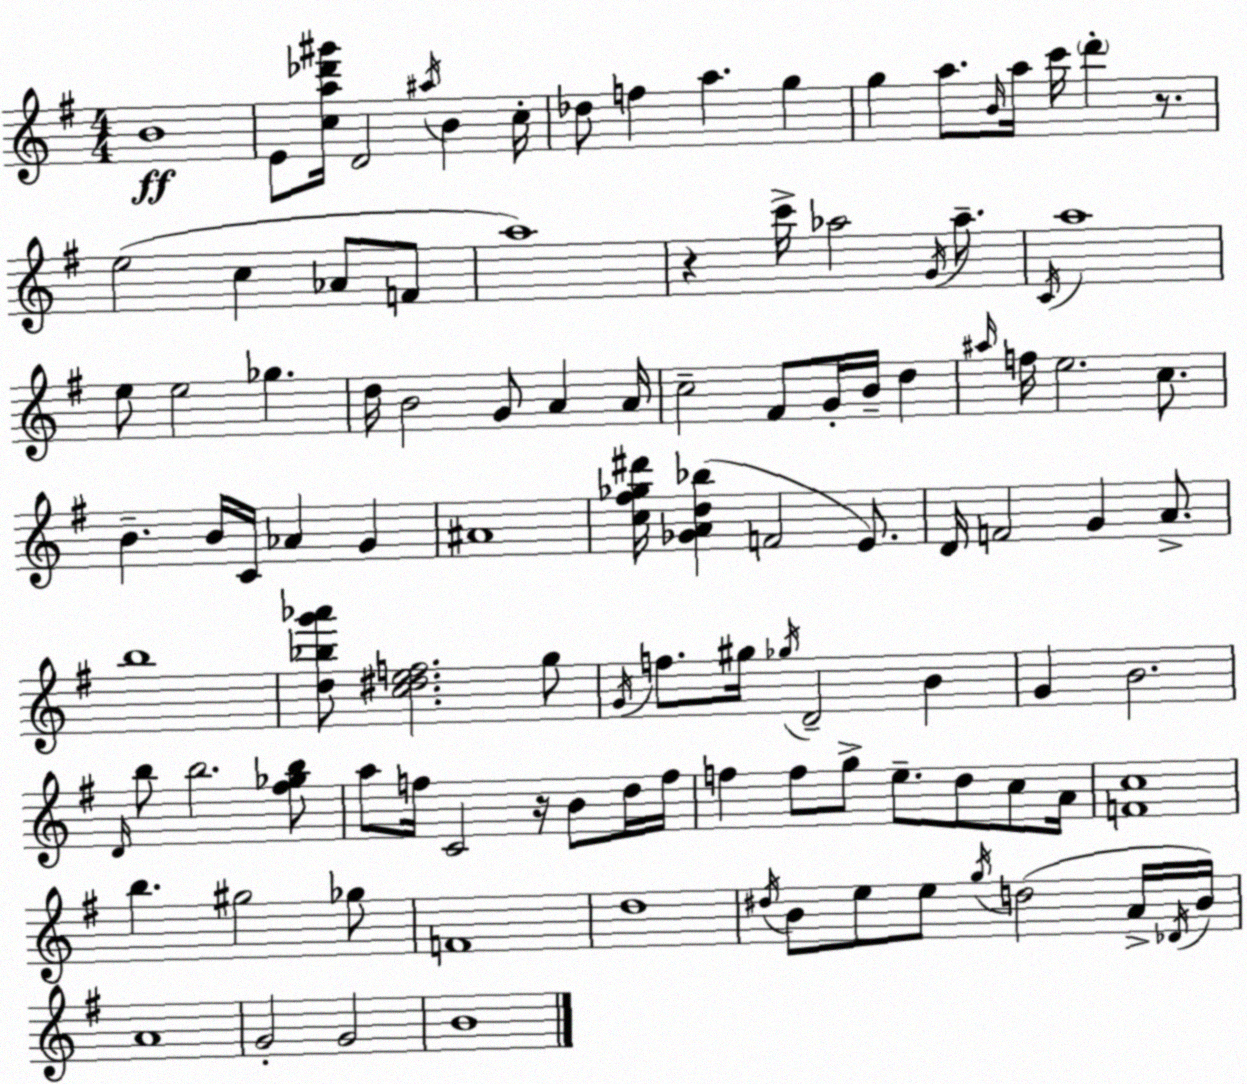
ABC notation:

X:1
T:
M:4/4
L:1/8
K:Em
!ff!B8 | E [ca_d'^g']/2 =D4 {/^a/2} B2 .c/2 | _d =f2 a3 g2 | g2 a3/2 {B/2} a/2 c'/2 .d'2 z3/2 |
(e4 c2 _A =F | a8) | z2 !accent!c'/2 _a4 {/G/2} !tenuto!_a3/2 | {/C/2} a8 |
e e4 _g3 | d/2 B4 G A2 A/2 | !tenuto!c4 F .G/2 !tenuto!B/2 d2 | {^a/2} =f/2 e6 c3/2 |
!tenuto!B3 B/2 C/2 _A2 G2 | ^A8 | [cf_g^d']/2 ([_GA=d_b]2 =F4 E3/2) | D/2 =F4 G2 !accent!A3/2 |
b8 | [d_bg'_a'] [c^de=f]6 g | {/G/2} =f3/2 ^g/2 {/_g/2} !tenuto!D4 B2 | G2 B6 |
{D/2} b b6 [f_gb] | a =f/2 C4 z/2 B d/2 =f/2 | =f2 =f !accent!g !tenuto!e3/2 d c A/2 | [=Fc]8 |
b3 ^g4 _g | =F8 | d8 | {/^d/2} B e e {/g/2} (=d4 !accent!A/2 {/_D/2} B/2) |
A8 | .G4 G4 | B8 |]